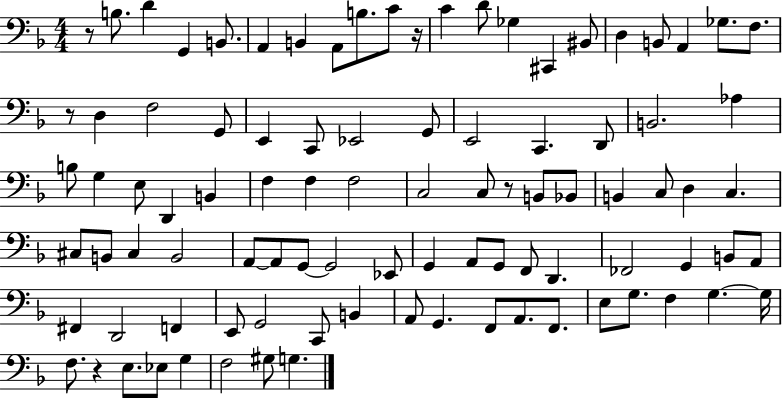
R/e B3/e. D4/q G2/q B2/e. A2/q B2/q A2/e B3/e. C4/e R/s C4/q D4/e Gb3/q C#2/q B#2/e D3/q B2/e A2/q Gb3/e. F3/e. R/e D3/q F3/h G2/e E2/q C2/e Eb2/h G2/e E2/h C2/q. D2/e B2/h. Ab3/q B3/e G3/q E3/e D2/q B2/q F3/q F3/q F3/h C3/h C3/e R/e B2/e Bb2/e B2/q C3/e D3/q C3/q. C#3/e B2/e C#3/q B2/h A2/e A2/e G2/e G2/h Eb2/e G2/q A2/e G2/e F2/e D2/q. Fb2/h G2/q B2/e A2/e F#2/q D2/h F2/q E2/e G2/h C2/e B2/q A2/e G2/q. F2/e A2/e. F2/e. E3/e G3/e. F3/q G3/q. G3/s F3/e. R/q E3/e. Eb3/e G3/q F3/h G#3/e G3/q.